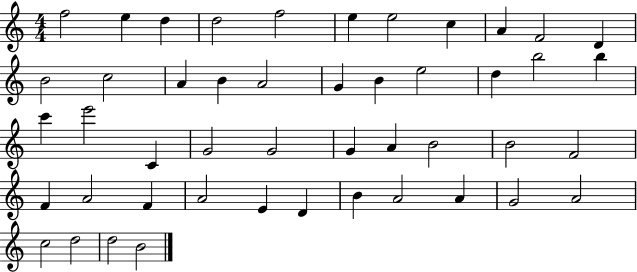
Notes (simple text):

F5/h E5/q D5/q D5/h F5/h E5/q E5/h C5/q A4/q F4/h D4/q B4/h C5/h A4/q B4/q A4/h G4/q B4/q E5/h D5/q B5/h B5/q C6/q E6/h C4/q G4/h G4/h G4/q A4/q B4/h B4/h F4/h F4/q A4/h F4/q A4/h E4/q D4/q B4/q A4/h A4/q G4/h A4/h C5/h D5/h D5/h B4/h